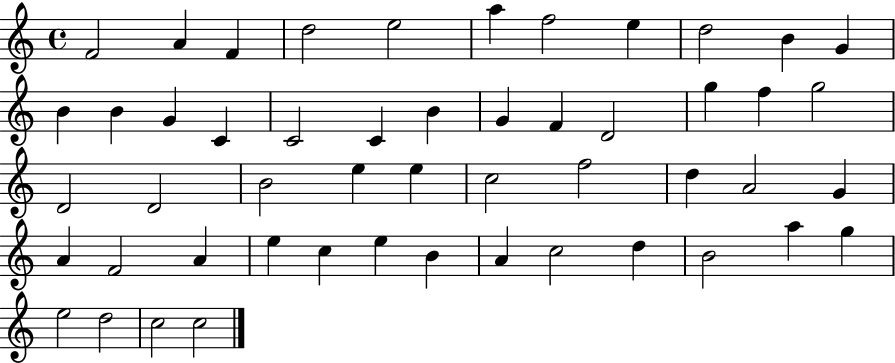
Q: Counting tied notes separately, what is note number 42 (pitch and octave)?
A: A4